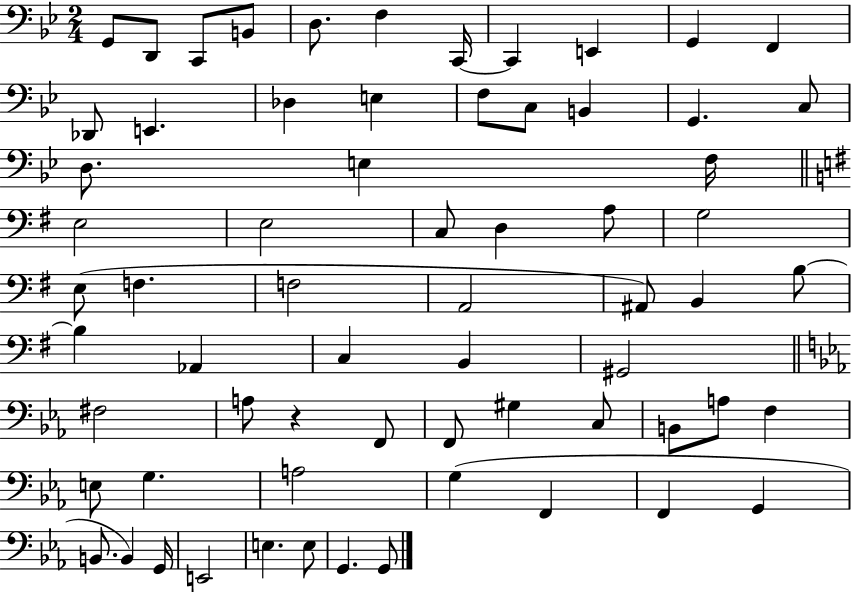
{
  \clef bass
  \numericTimeSignature
  \time 2/4
  \key bes \major
  g,8 d,8 c,8 b,8 | d8. f4 c,16~ | c,4 e,4 | g,4 f,4 | \break des,8 e,4. | des4 e4 | f8 c8 b,4 | g,4. c8 | \break d8. e4 f16 | \bar "||" \break \key g \major e2 | e2 | c8 d4 a8 | g2 | \break e8( f4. | f2 | a,2 | ais,8) b,4 b8~ | \break b4 aes,4 | c4 b,4 | gis,2 | \bar "||" \break \key ees \major fis2 | a8 r4 f,8 | f,8 gis4 c8 | b,8 a8 f4 | \break e8 g4. | a2 | g4( f,4 | f,4 g,4 | \break b,8. b,4) g,16 | e,2 | e4. e8 | g,4. g,8 | \break \bar "|."
}